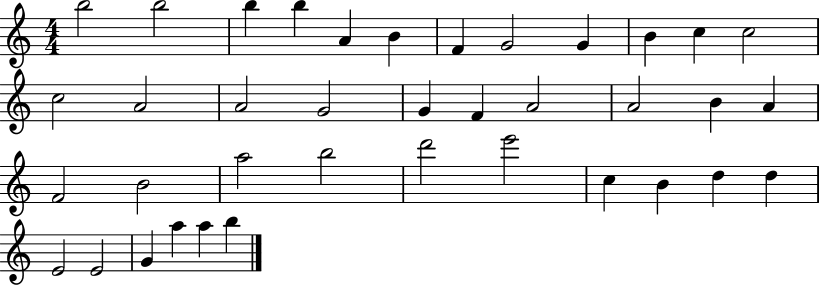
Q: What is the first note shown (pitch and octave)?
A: B5